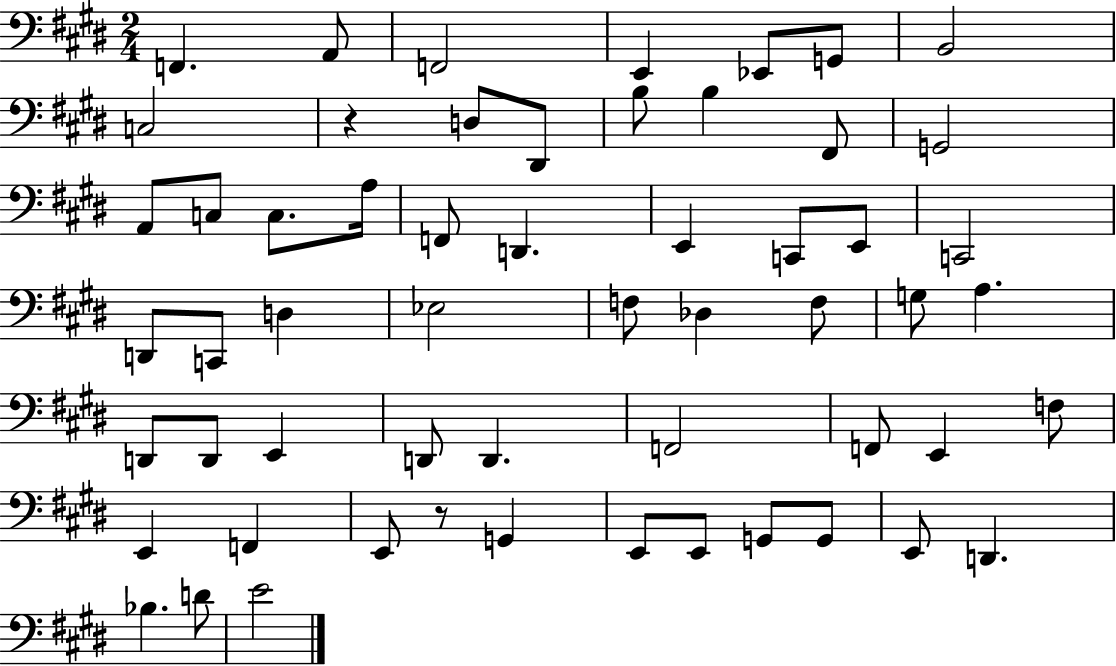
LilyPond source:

{
  \clef bass
  \numericTimeSignature
  \time 2/4
  \key e \major
  f,4. a,8 | f,2 | e,4 ees,8 g,8 | b,2 | \break c2 | r4 d8 dis,8 | b8 b4 fis,8 | g,2 | \break a,8 c8 c8. a16 | f,8 d,4. | e,4 c,8 e,8 | c,2 | \break d,8 c,8 d4 | ees2 | f8 des4 f8 | g8 a4. | \break d,8 d,8 e,4 | d,8 d,4. | f,2 | f,8 e,4 f8 | \break e,4 f,4 | e,8 r8 g,4 | e,8 e,8 g,8 g,8 | e,8 d,4. | \break bes4. d'8 | e'2 | \bar "|."
}